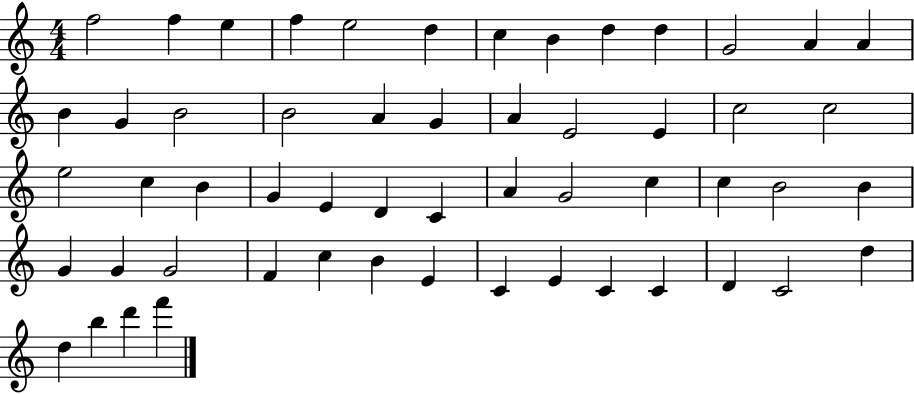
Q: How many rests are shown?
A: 0